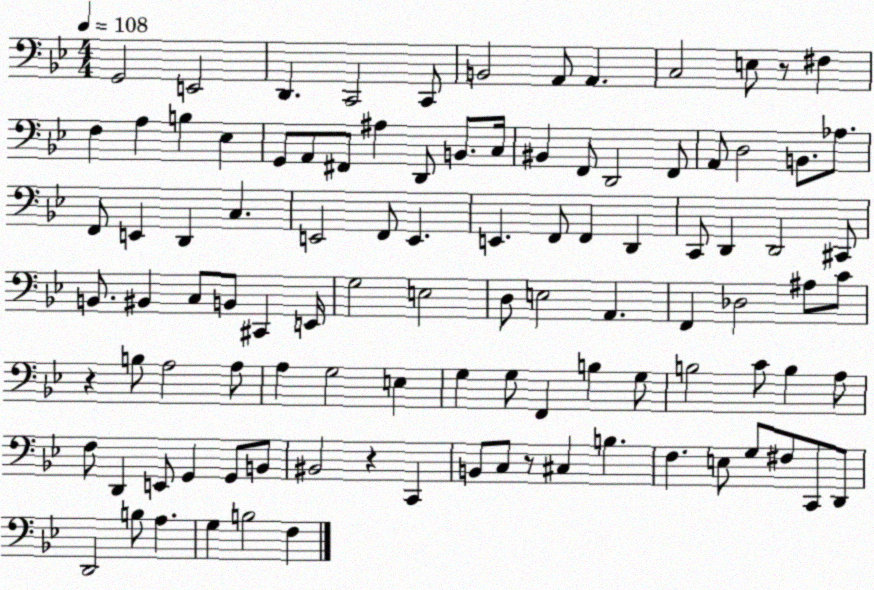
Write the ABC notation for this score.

X:1
T:
M:4/4
L:1/8
Q:1/4=108
K:Bb clef=bass
G,,4 =E,,4 | D,,3 C,,4 C,, | =B,,4 A,, A,,3 | C,4 =E, z ^F,2 |
F,2 A,2 =B,2 E,2 | G,, A,, ^F,, ^A,2 D,, =B,,3/2 C,/2 | ^B,,2 F,, D,,4 F,, | A,, D,4 =B,,3/2 _A,3/2 |
F,, =E,,2 D,,2 C,3 | =E,,4 F,, =E,,3 | =E,,3 F,, F,,2 D,,2 | C,, D,,2 D,,4 ^C,, |
=B,,3/2 ^B,,2 C, =B,, ^C,,2 =E,,/2 | G,4 =E,4 | D, =E,4 A,,3 | F,,2 _D,4 ^A, C |
z2 =B, A,4 A, | A,2 G,4 =E,2 | G,2 G, F,,2 =B,2 G, | =B,4 C =B,2 A, |
F, D,,2 =E,, G,,2 G,, =B,, | ^B,,4 z2 C,,2 | =B,, C, z ^C,2 =B,3 | F,3 =E, G, ^F, C,, D,, |
D,,4 =B, A,3 | G,2 =B,4 F,2 |]